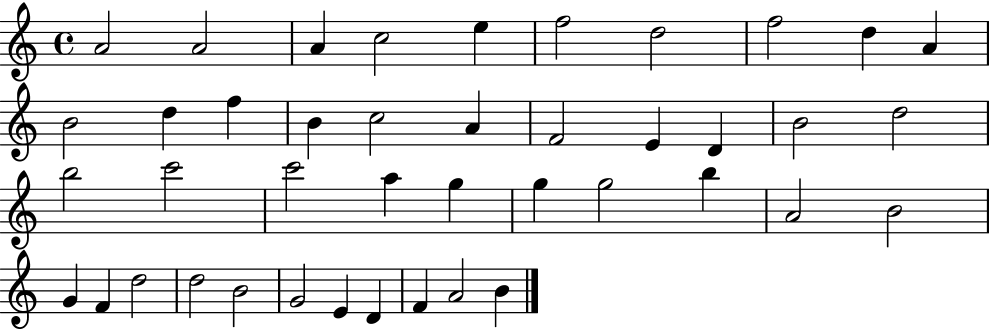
X:1
T:
M:C
L:1/8
K:C
A4 A4 | A2 c4 e2 | f4 d4 | f4 d2 A2 |
B4 d2 f2 | B2 c4 A2 | F4 E2 D2 | B4 d4 |
b4 c'4 | c'4 a2 g2 | g2 g4 b2 | A4 B4 |
G2 F2 d4 | d4 B4 | G4 E2 D2 | F2 A4 B2 |]